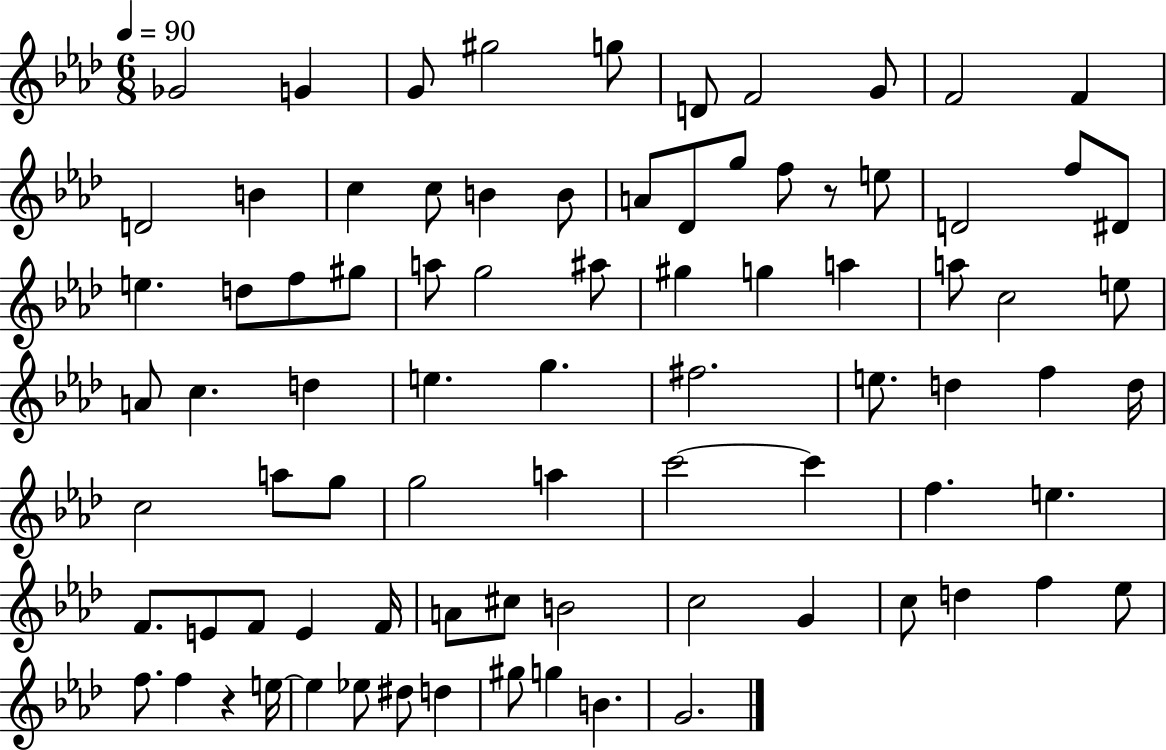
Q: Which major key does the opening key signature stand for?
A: Ab major